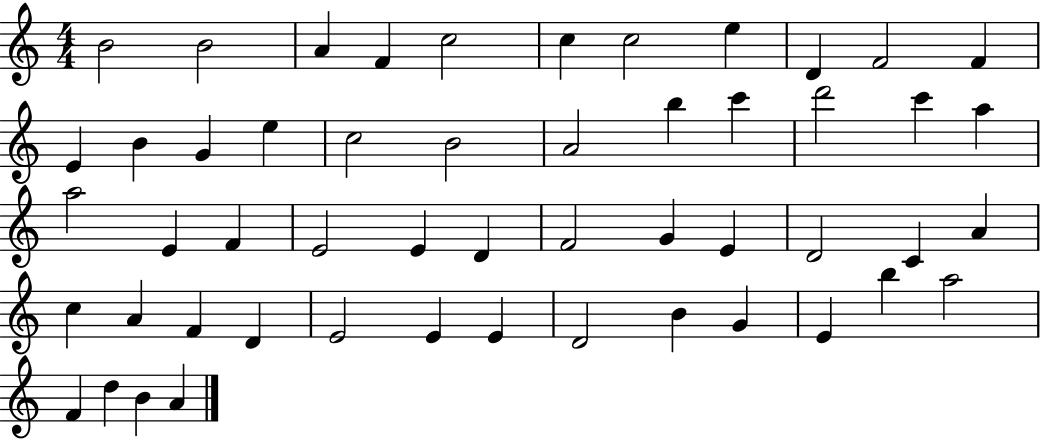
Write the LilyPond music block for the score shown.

{
  \clef treble
  \numericTimeSignature
  \time 4/4
  \key c \major
  b'2 b'2 | a'4 f'4 c''2 | c''4 c''2 e''4 | d'4 f'2 f'4 | \break e'4 b'4 g'4 e''4 | c''2 b'2 | a'2 b''4 c'''4 | d'''2 c'''4 a''4 | \break a''2 e'4 f'4 | e'2 e'4 d'4 | f'2 g'4 e'4 | d'2 c'4 a'4 | \break c''4 a'4 f'4 d'4 | e'2 e'4 e'4 | d'2 b'4 g'4 | e'4 b''4 a''2 | \break f'4 d''4 b'4 a'4 | \bar "|."
}